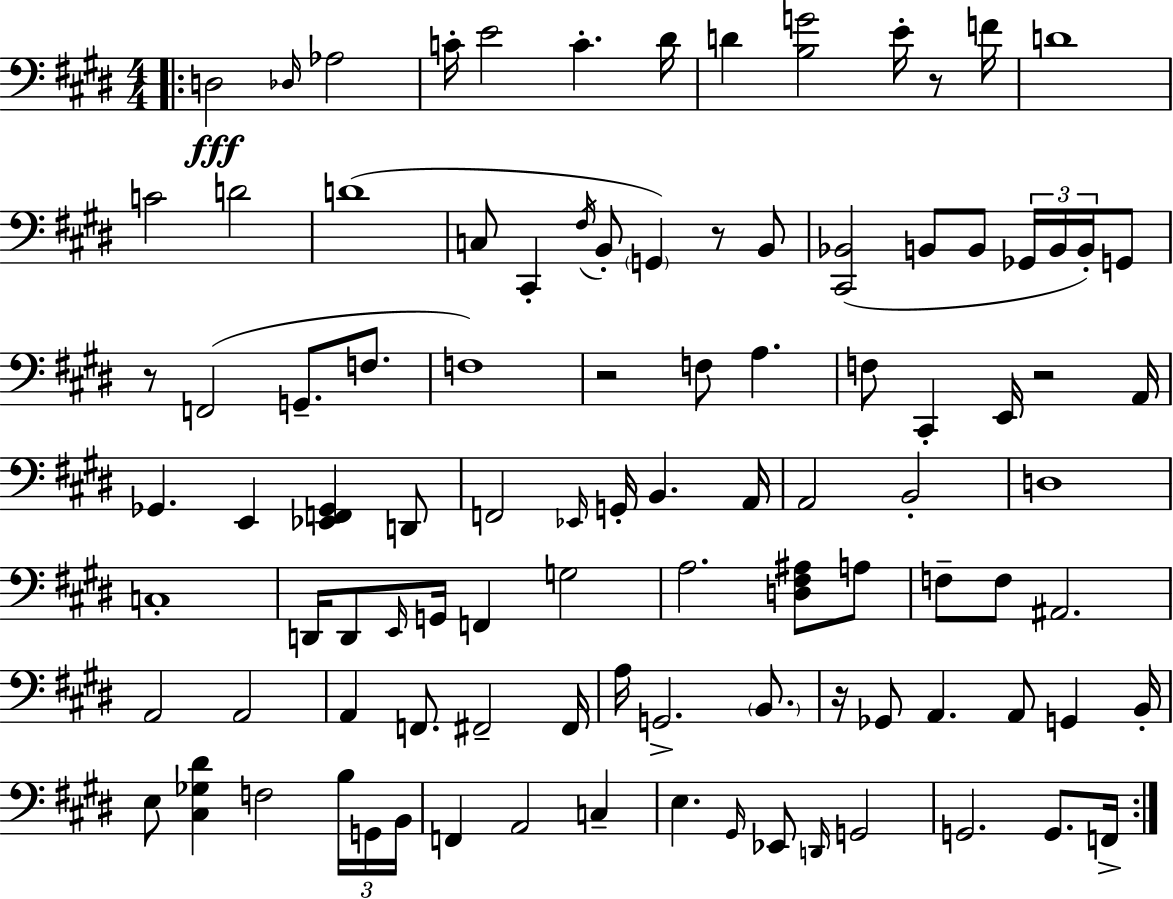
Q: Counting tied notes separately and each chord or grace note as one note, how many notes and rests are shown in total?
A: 100